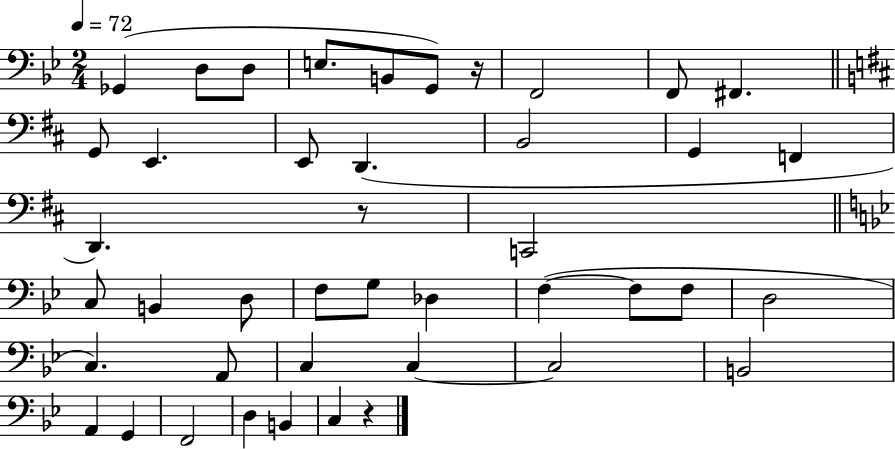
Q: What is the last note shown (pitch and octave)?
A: C3